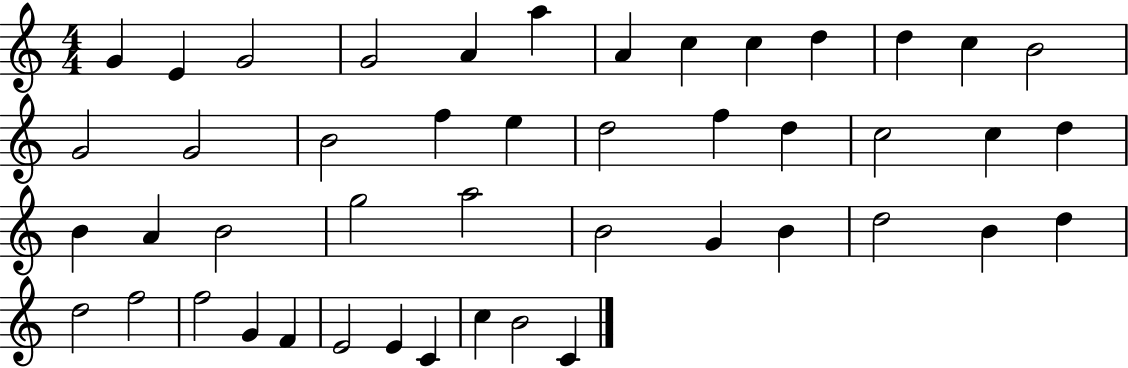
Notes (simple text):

G4/q E4/q G4/h G4/h A4/q A5/q A4/q C5/q C5/q D5/q D5/q C5/q B4/h G4/h G4/h B4/h F5/q E5/q D5/h F5/q D5/q C5/h C5/q D5/q B4/q A4/q B4/h G5/h A5/h B4/h G4/q B4/q D5/h B4/q D5/q D5/h F5/h F5/h G4/q F4/q E4/h E4/q C4/q C5/q B4/h C4/q